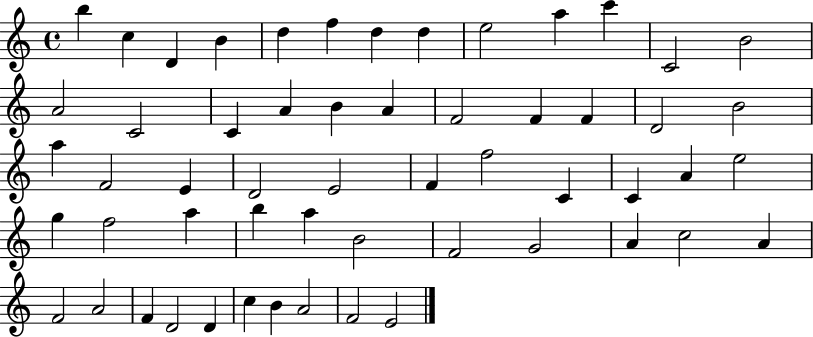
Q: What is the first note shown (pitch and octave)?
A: B5